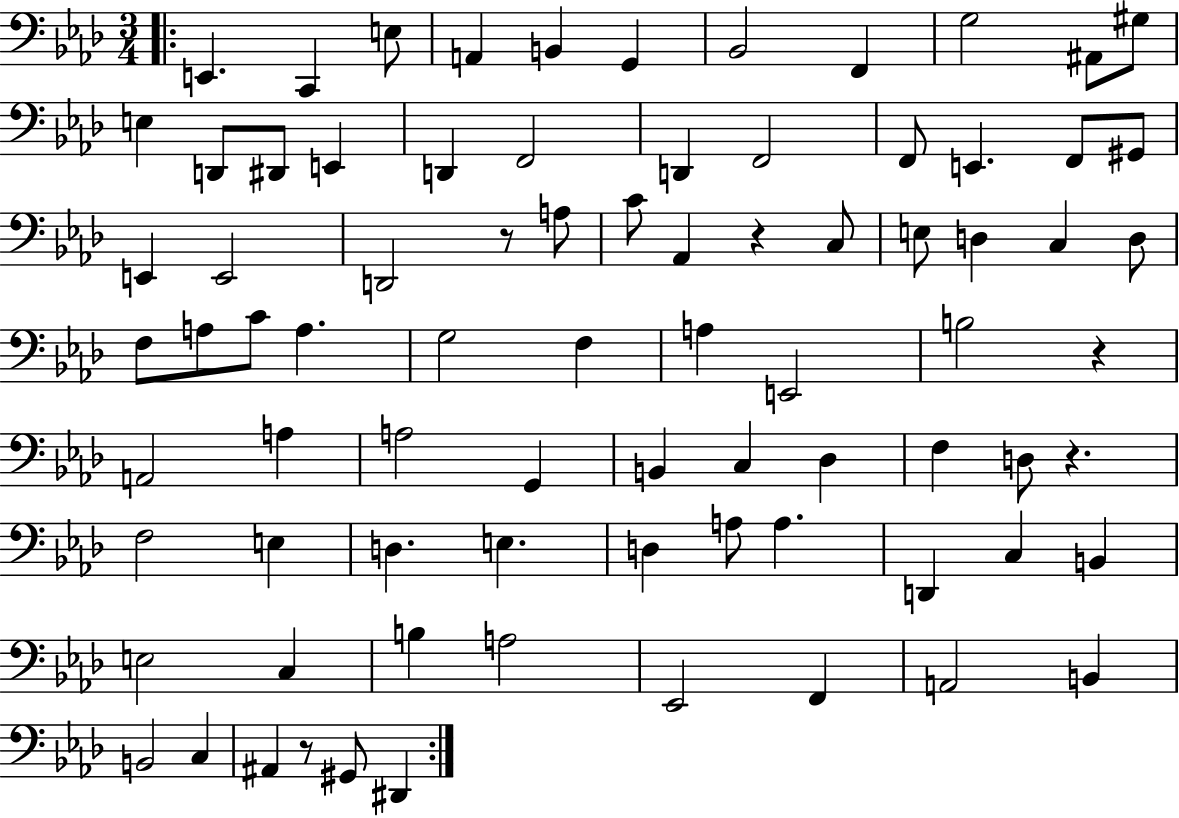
{
  \clef bass
  \numericTimeSignature
  \time 3/4
  \key aes \major
  \repeat volta 2 { \bar ".|:" e,4. c,4 e8 | a,4 b,4 g,4 | bes,2 f,4 | g2 ais,8 gis8 | \break e4 d,8 dis,8 e,4 | d,4 f,2 | d,4 f,2 | f,8 e,4. f,8 gis,8 | \break e,4 e,2 | d,2 r8 a8 | c'8 aes,4 r4 c8 | e8 d4 c4 d8 | \break f8 a8 c'8 a4. | g2 f4 | a4 e,2 | b2 r4 | \break a,2 a4 | a2 g,4 | b,4 c4 des4 | f4 d8 r4. | \break f2 e4 | d4. e4. | d4 a8 a4. | d,4 c4 b,4 | \break e2 c4 | b4 a2 | ees,2 f,4 | a,2 b,4 | \break b,2 c4 | ais,4 r8 gis,8 dis,4 | }
}